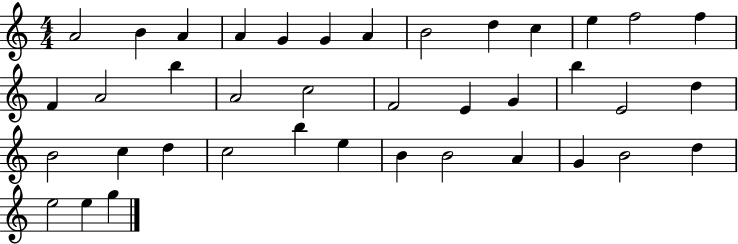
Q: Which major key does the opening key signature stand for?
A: C major